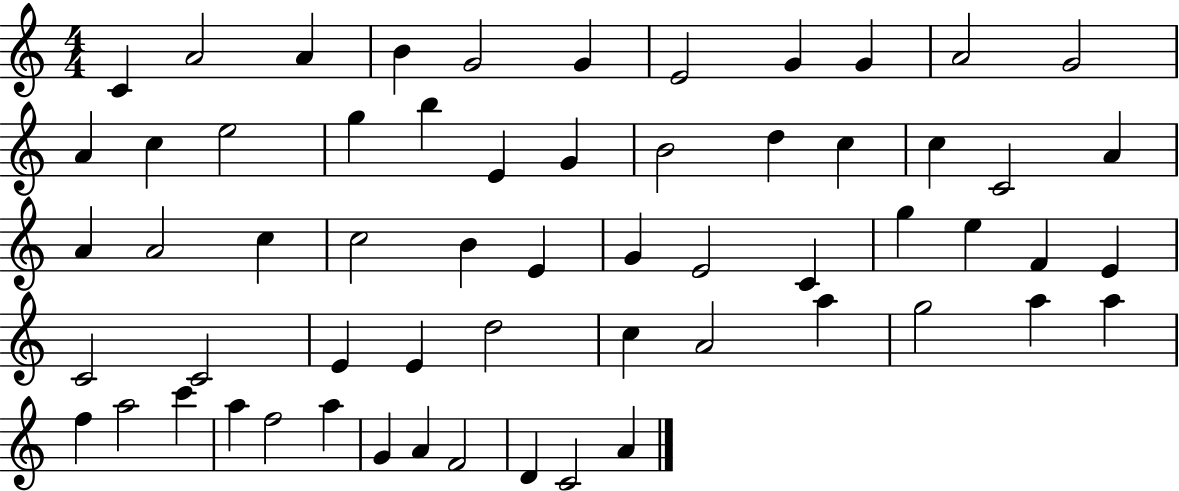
{
  \clef treble
  \numericTimeSignature
  \time 4/4
  \key c \major
  c'4 a'2 a'4 | b'4 g'2 g'4 | e'2 g'4 g'4 | a'2 g'2 | \break a'4 c''4 e''2 | g''4 b''4 e'4 g'4 | b'2 d''4 c''4 | c''4 c'2 a'4 | \break a'4 a'2 c''4 | c''2 b'4 e'4 | g'4 e'2 c'4 | g''4 e''4 f'4 e'4 | \break c'2 c'2 | e'4 e'4 d''2 | c''4 a'2 a''4 | g''2 a''4 a''4 | \break f''4 a''2 c'''4 | a''4 f''2 a''4 | g'4 a'4 f'2 | d'4 c'2 a'4 | \break \bar "|."
}